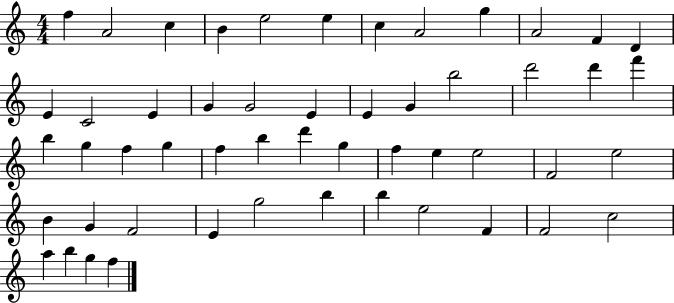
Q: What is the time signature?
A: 4/4